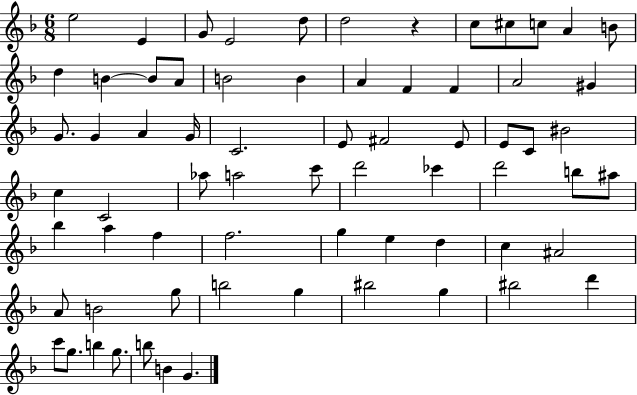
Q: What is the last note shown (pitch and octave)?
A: G4